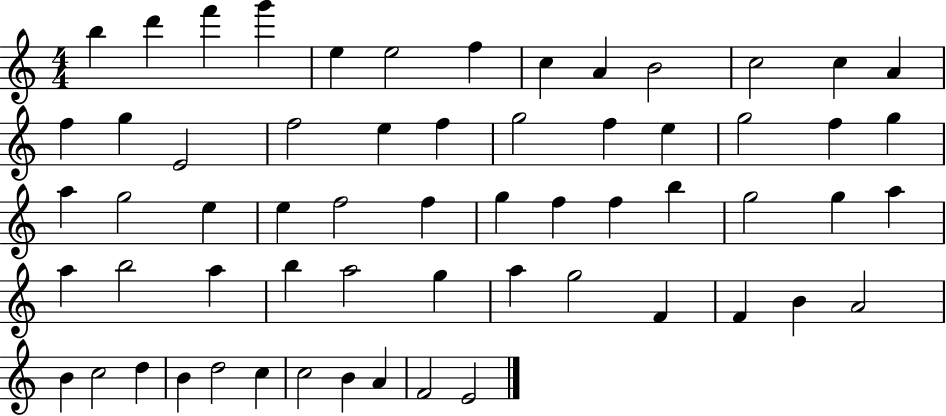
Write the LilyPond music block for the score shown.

{
  \clef treble
  \numericTimeSignature
  \time 4/4
  \key c \major
  b''4 d'''4 f'''4 g'''4 | e''4 e''2 f''4 | c''4 a'4 b'2 | c''2 c''4 a'4 | \break f''4 g''4 e'2 | f''2 e''4 f''4 | g''2 f''4 e''4 | g''2 f''4 g''4 | \break a''4 g''2 e''4 | e''4 f''2 f''4 | g''4 f''4 f''4 b''4 | g''2 g''4 a''4 | \break a''4 b''2 a''4 | b''4 a''2 g''4 | a''4 g''2 f'4 | f'4 b'4 a'2 | \break b'4 c''2 d''4 | b'4 d''2 c''4 | c''2 b'4 a'4 | f'2 e'2 | \break \bar "|."
}